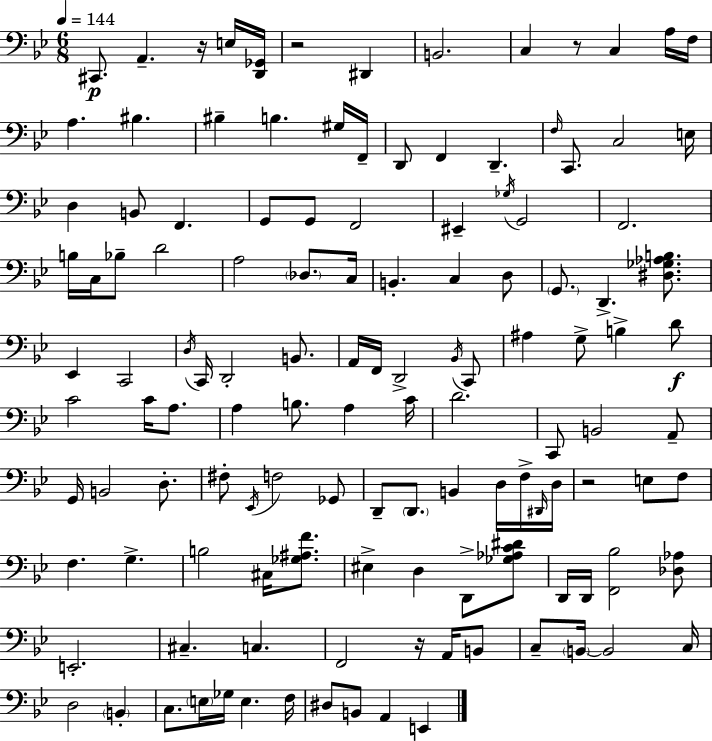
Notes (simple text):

C#2/e. A2/q. R/s E3/s [D2,Gb2]/s R/h D#2/q B2/h. C3/q R/e C3/q A3/s F3/s A3/q. B#3/q. B#3/q B3/q. G#3/s F2/s D2/e F2/q D2/q. {F3/s} C2/e. C3/h E3/s D3/q B2/e F2/q. G2/e G2/e F2/h E#2/q {Gb3/s} G2/h F2/h. B3/s C3/s Bb3/e D4/h A3/h Db3/e. C3/s B2/q. C3/q D3/e G2/e. D2/q. [D#3,Gb3,Ab3,B3]/e. Eb2/q C2/h {D3/s} C2/s D2/h B2/e. A2/s F2/s D2/h {Bb2/s} C2/e A#3/q G3/e B3/q D4/e C4/h C4/s A3/e. A3/q B3/e. A3/q C4/s D4/h. C2/e B2/h A2/e G2/s B2/h D3/e. F#3/e {Eb2/s} F3/h Gb2/e D2/e D2/e. B2/q D3/s F3/s {D#2/s} D3/s R/h E3/e F3/e F3/q. G3/q. B3/h C#3/s [Gb3,A#3,F4]/e. E#3/q D3/q D2/e [Gb3,Ab3,C4,D#4]/e D2/s D2/s [F2,Bb3]/h [Db3,Ab3]/e E2/h. C#3/q. C3/q. F2/h R/s A2/s B2/e C3/e B2/s B2/h C3/s D3/h B2/q C3/e. E3/s Gb3/s E3/q. F3/s D#3/e B2/e A2/q E2/q